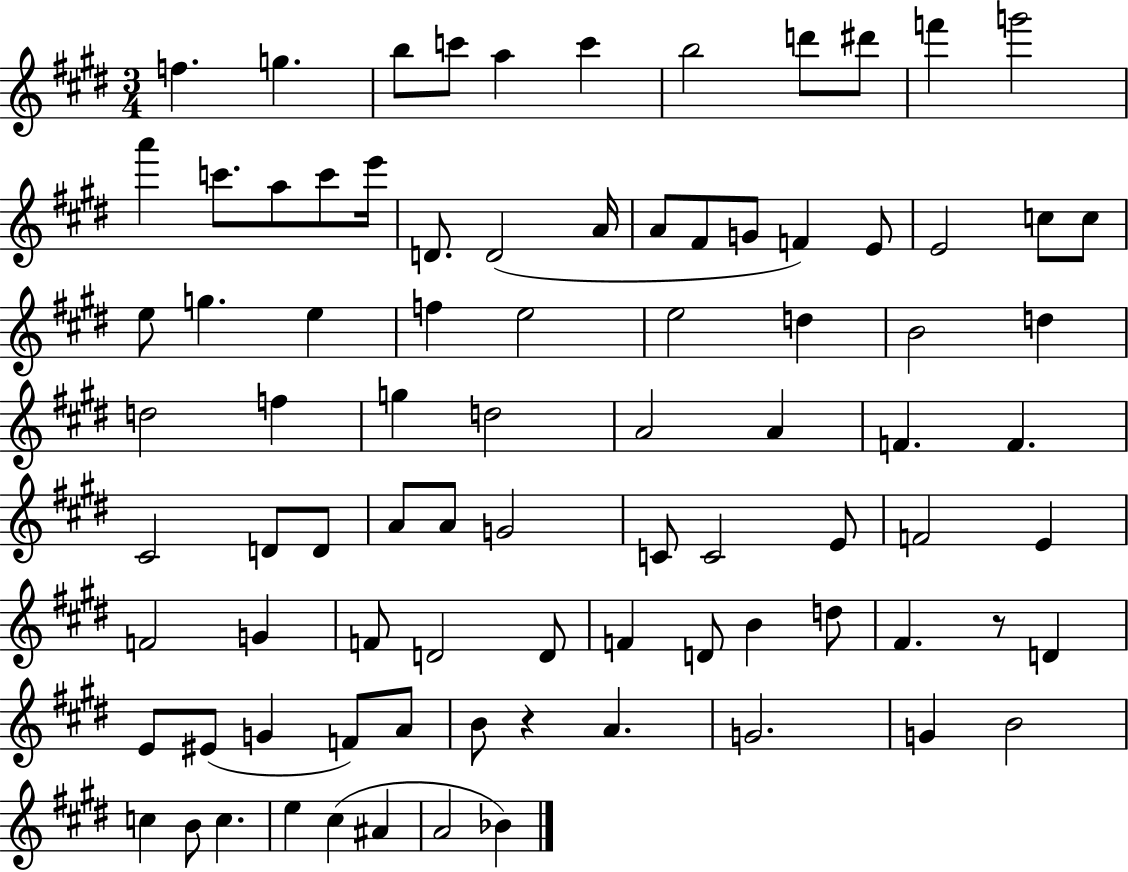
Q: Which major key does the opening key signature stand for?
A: E major